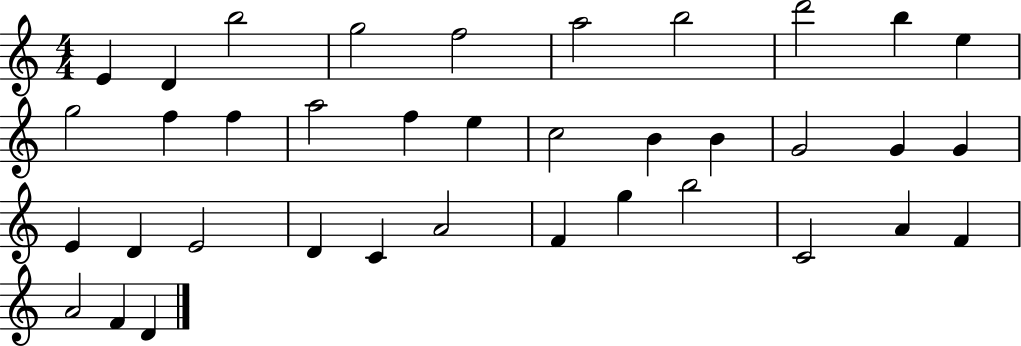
X:1
T:
M:4/4
L:1/8
K:C
E2 D2 b4 | g4 f4 | a4 b4 | d'4 b2 e2 |
g4 f2 f2 | a4 f2 e2 | c4 B2 B2 | G4 G2 G2 |
E2 D2 E4 | D2 C2 A4 | F2 g2 b4 | C4 A2 F2 |
A4 F2 D2 |]